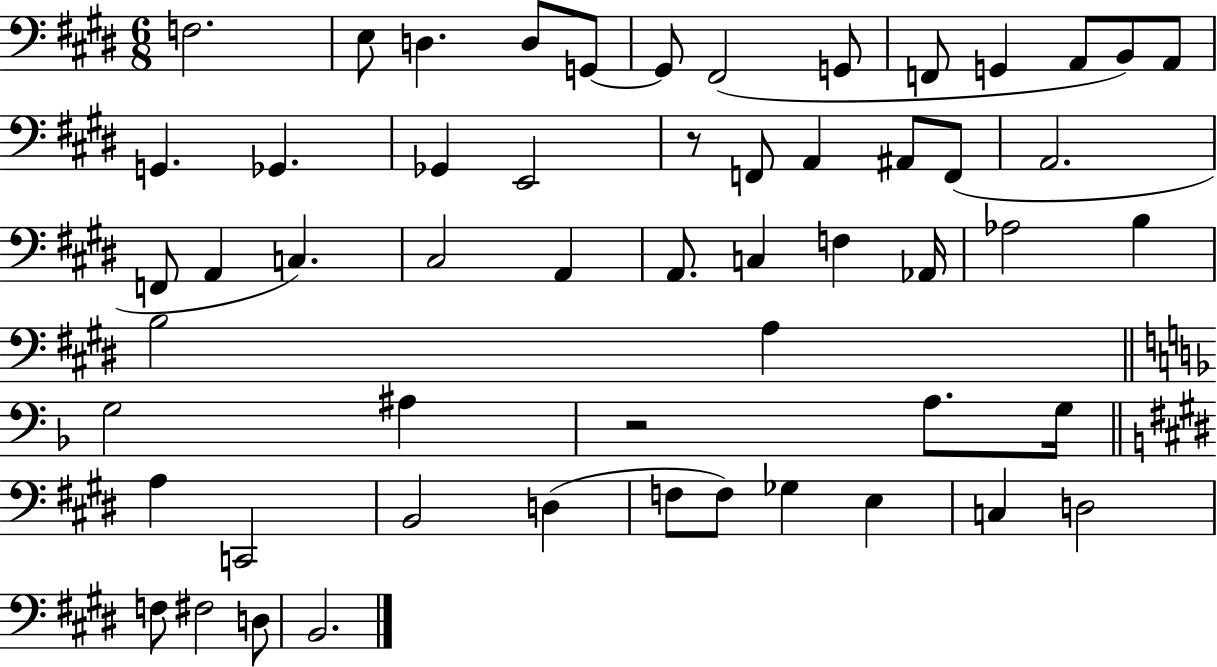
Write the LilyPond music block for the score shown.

{
  \clef bass
  \numericTimeSignature
  \time 6/8
  \key e \major
  f2. | e8 d4. d8 g,8~ | g,8 fis,2( g,8 | f,8 g,4 a,8 b,8) a,8 | \break g,4. ges,4. | ges,4 e,2 | r8 f,8 a,4 ais,8 f,8( | a,2. | \break f,8 a,4 c4.) | cis2 a,4 | a,8. c4 f4 aes,16 | aes2 b4 | \break b2 a4 | \bar "||" \break \key d \minor g2 ais4 | r2 a8. g16 | \bar "||" \break \key e \major a4 c,2 | b,2 d4( | f8 f8) ges4 e4 | c4 d2 | \break f8 fis2 d8 | b,2. | \bar "|."
}